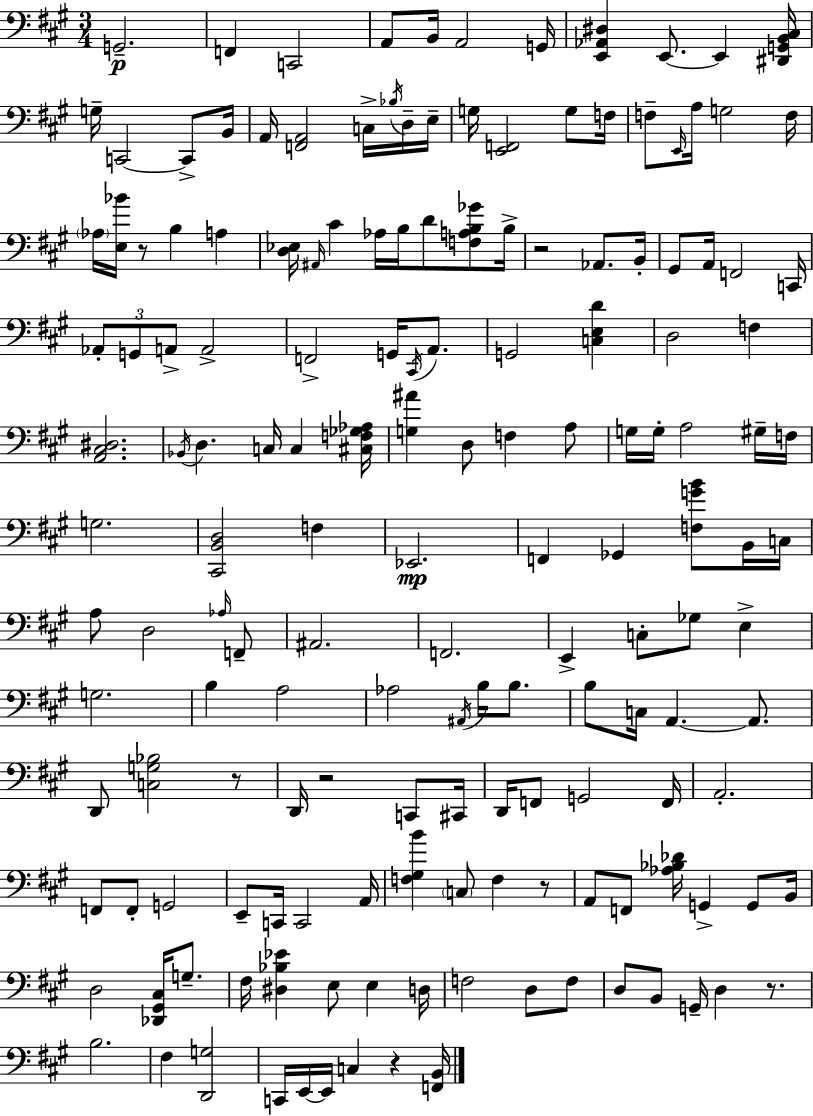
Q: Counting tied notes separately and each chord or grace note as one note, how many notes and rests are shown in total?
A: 161